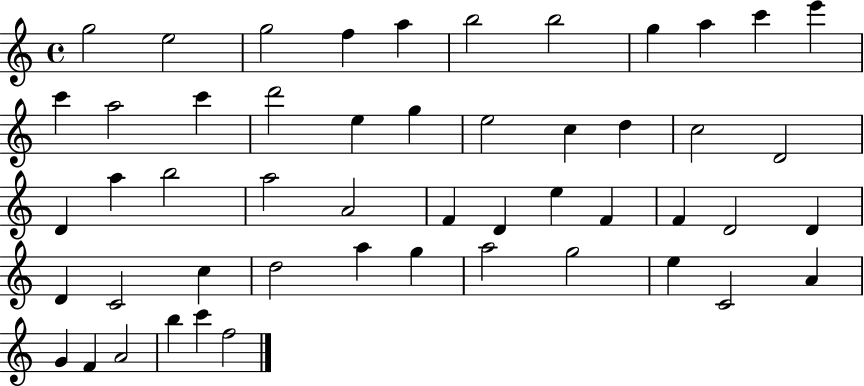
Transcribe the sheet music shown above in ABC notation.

X:1
T:
M:C
L:1/8
K:C
g4 e4 | g4 f2 a2 | b4 b4 | g2 a2 c'2 e'2 |
c'2 a4 c'2 | d'4 e2 g2 | e4 c2 d2 | c4 D4 |
D2 a2 b4 | a4 A4 | F2 D2 e2 F2 | F2 D4 D2 |
D2 C4 c2 | d4 a2 g2 | a4 g4 | e2 C4 A2 |
G2 F2 A4 | b2 c'2 f4 |]